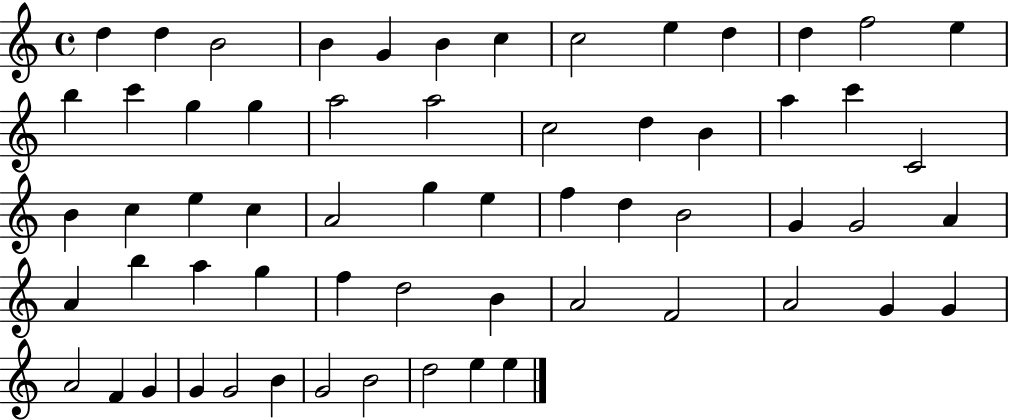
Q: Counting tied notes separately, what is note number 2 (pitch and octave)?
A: D5